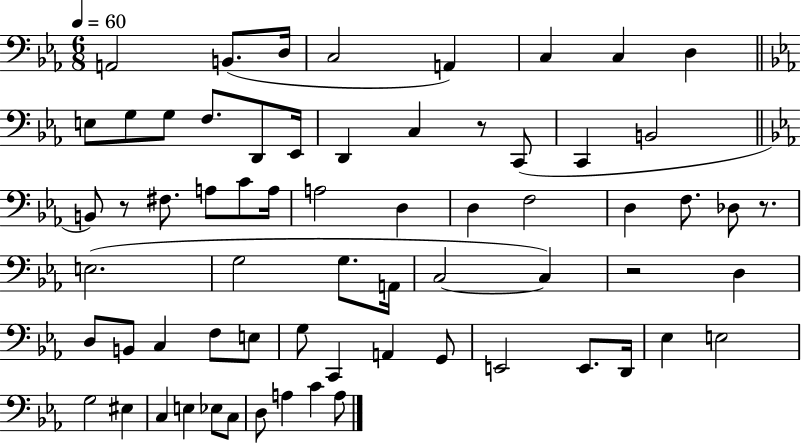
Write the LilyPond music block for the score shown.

{
  \clef bass
  \numericTimeSignature
  \time 6/8
  \key ees \major
  \tempo 4 = 60
  a,2 b,8.( d16 | c2 a,4) | c4 c4 d4 | \bar "||" \break \key ees \major e8 g8 g8 f8. d,8 ees,16 | d,4 c4 r8 c,8( | c,4 b,2 | \bar "||" \break \key ees \major b,8) r8 fis8. a8 c'8 a16 | a2 d4 | d4 f2 | d4 f8. des8 r8. | \break e2.( | g2 g8. a,16 | c2~ c4) | r2 d4 | \break d8 b,8 c4 f8 e8 | g8 c,4 a,4 g,8 | e,2 e,8. d,16 | ees4 e2 | \break g2 eis4 | c4 e4 ees8 c8 | d8 a4 c'4 a8 | \bar "|."
}